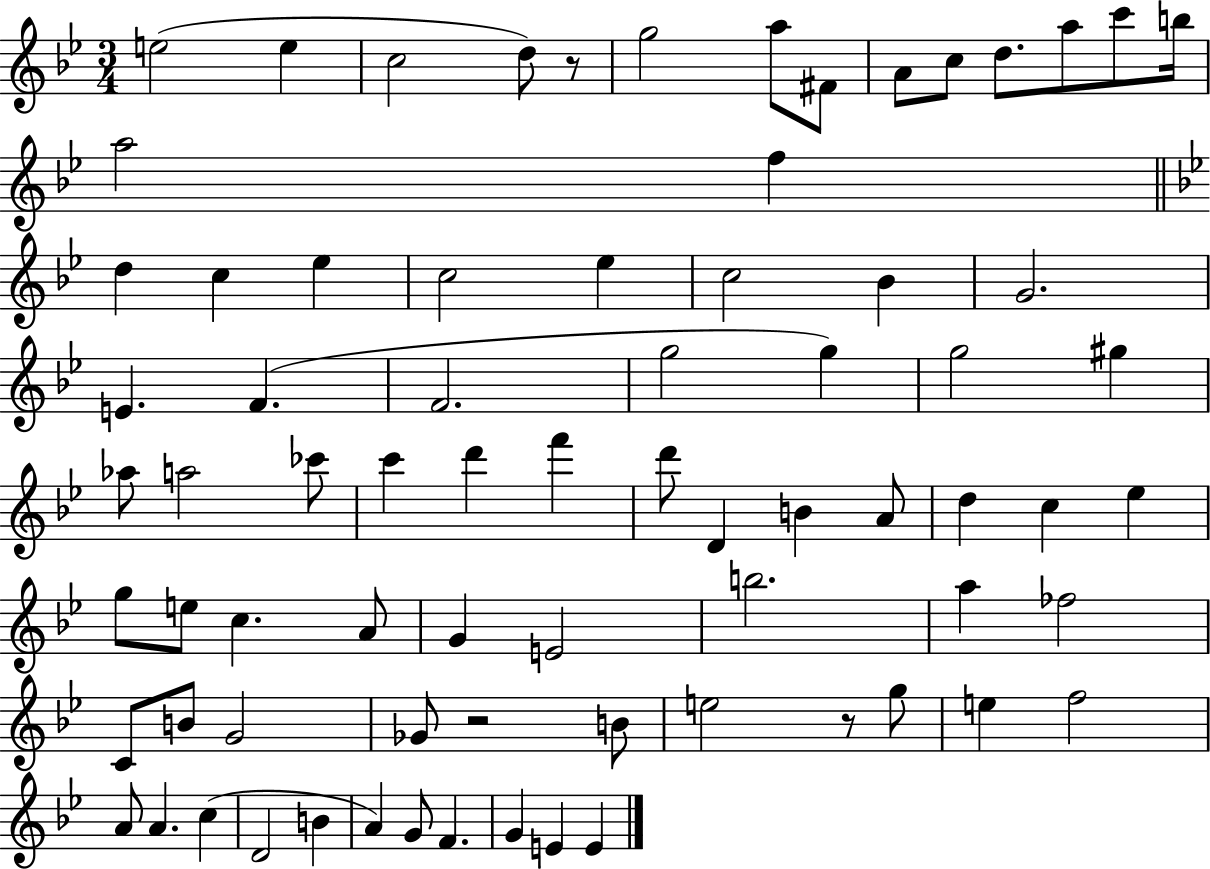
E5/h E5/q C5/h D5/e R/e G5/h A5/e F#4/e A4/e C5/e D5/e. A5/e C6/e B5/s A5/h F5/q D5/q C5/q Eb5/q C5/h Eb5/q C5/h Bb4/q G4/h. E4/q. F4/q. F4/h. G5/h G5/q G5/h G#5/q Ab5/e A5/h Cb6/e C6/q D6/q F6/q D6/e D4/q B4/q A4/e D5/q C5/q Eb5/q G5/e E5/e C5/q. A4/e G4/q E4/h B5/h. A5/q Fb5/h C4/e B4/e G4/h Gb4/e R/h B4/e E5/h R/e G5/e E5/q F5/h A4/e A4/q. C5/q D4/h B4/q A4/q G4/e F4/q. G4/q E4/q E4/q